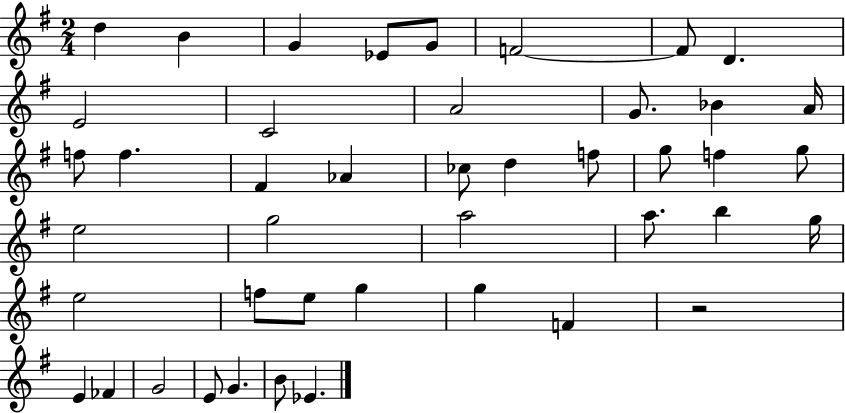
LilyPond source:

{
  \clef treble
  \numericTimeSignature
  \time 2/4
  \key g \major
  d''4 b'4 | g'4 ees'8 g'8 | f'2~ | f'8 d'4. | \break e'2 | c'2 | a'2 | g'8. bes'4 a'16 | \break f''8 f''4. | fis'4 aes'4 | ces''8 d''4 f''8 | g''8 f''4 g''8 | \break e''2 | g''2 | a''2 | a''8. b''4 g''16 | \break e''2 | f''8 e''8 g''4 | g''4 f'4 | r2 | \break e'4 fes'4 | g'2 | e'8 g'4. | b'8 ees'4. | \break \bar "|."
}